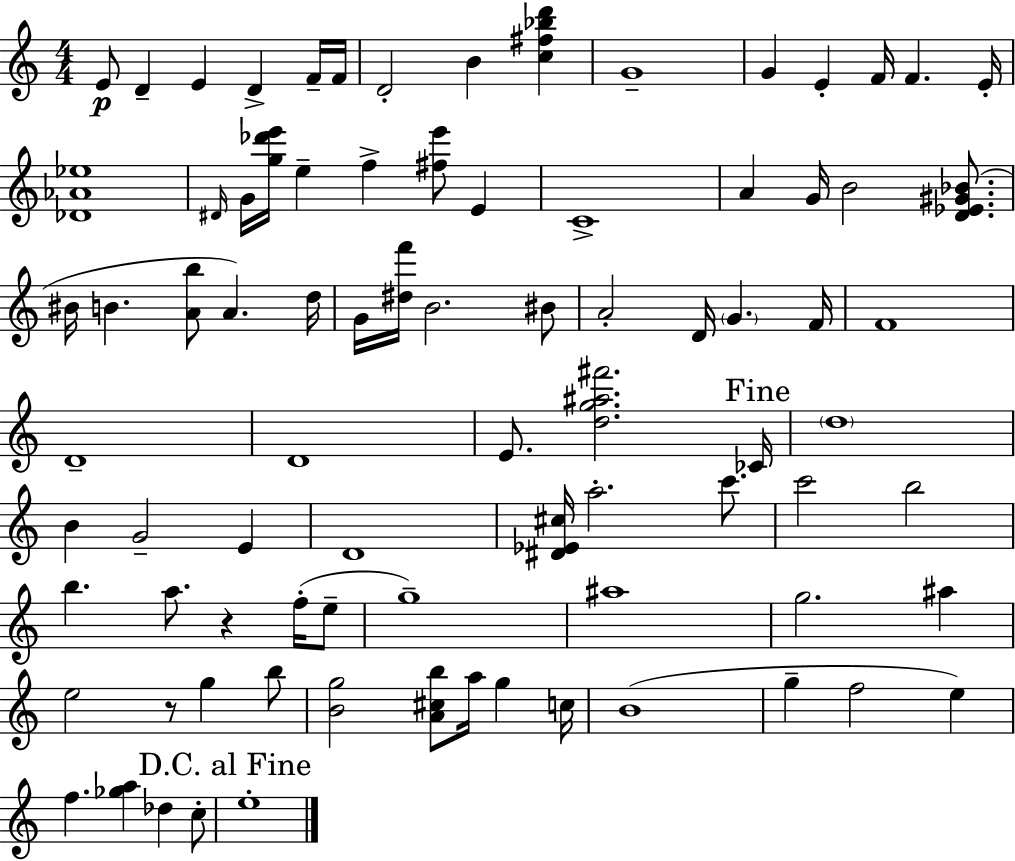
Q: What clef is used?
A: treble